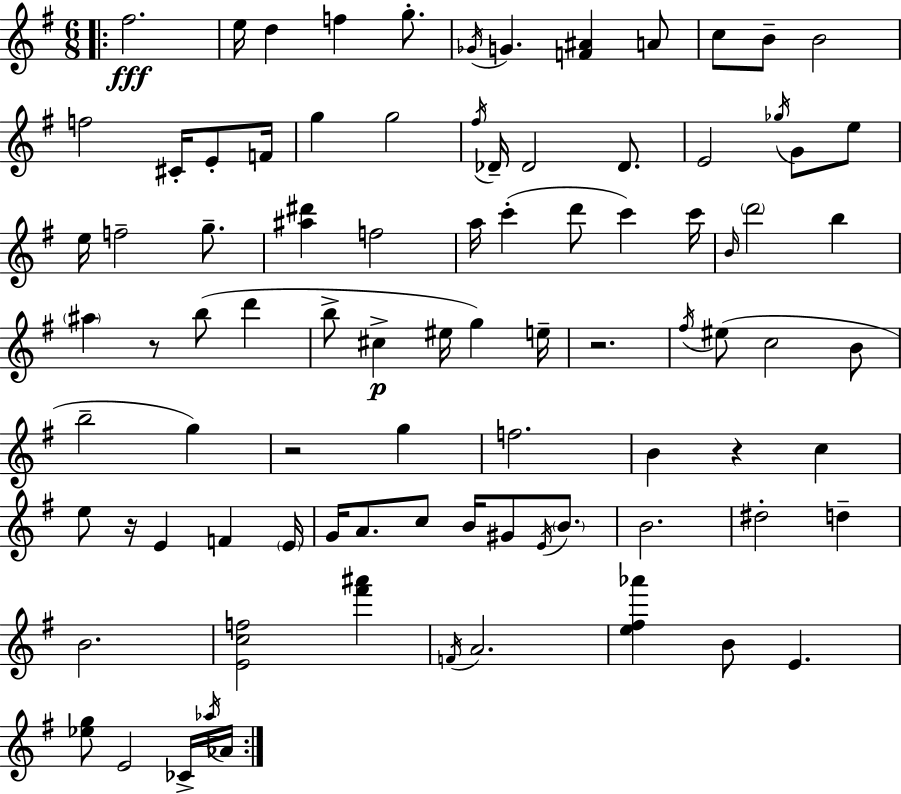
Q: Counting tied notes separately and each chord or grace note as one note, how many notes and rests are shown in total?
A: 89